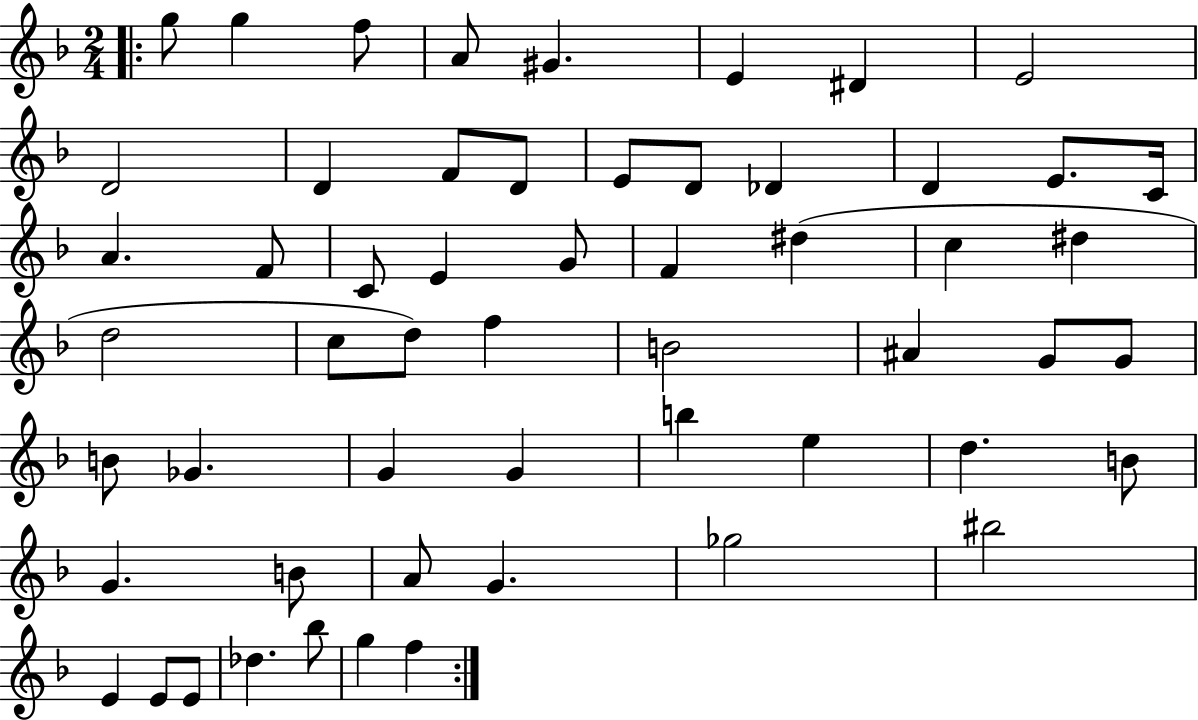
X:1
T:
M:2/4
L:1/8
K:F
|: g g2 f | A ^G3 | E2 ^D2 | E4 |
D4 | D2 F D | E D _D2 | D2 E3/2 C/2 |
A3 F | C E2 G | F2 (^d2 | c2 ^d2 |
d4 | c d) f2 | =B4 | ^A2 G G |
=B _G3 | G2 G2 | =b2 e2 | d3 =B |
G3 =B | A G3 | _g4 | ^b4 |
E2 E E | _d3 b | g2 f2 :|